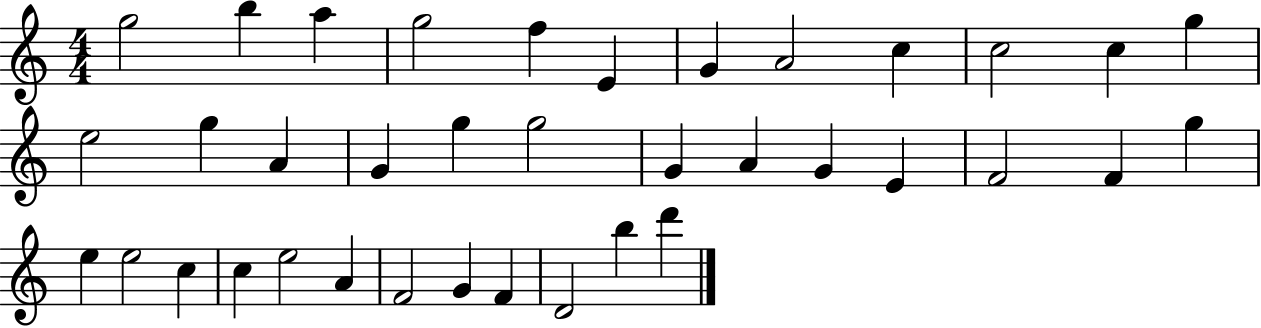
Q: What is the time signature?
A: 4/4